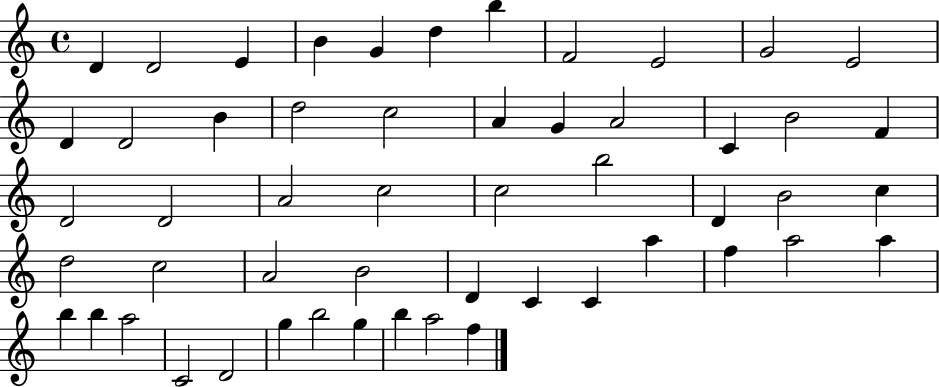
{
  \clef treble
  \time 4/4
  \defaultTimeSignature
  \key c \major
  d'4 d'2 e'4 | b'4 g'4 d''4 b''4 | f'2 e'2 | g'2 e'2 | \break d'4 d'2 b'4 | d''2 c''2 | a'4 g'4 a'2 | c'4 b'2 f'4 | \break d'2 d'2 | a'2 c''2 | c''2 b''2 | d'4 b'2 c''4 | \break d''2 c''2 | a'2 b'2 | d'4 c'4 c'4 a''4 | f''4 a''2 a''4 | \break b''4 b''4 a''2 | c'2 d'2 | g''4 b''2 g''4 | b''4 a''2 f''4 | \break \bar "|."
}